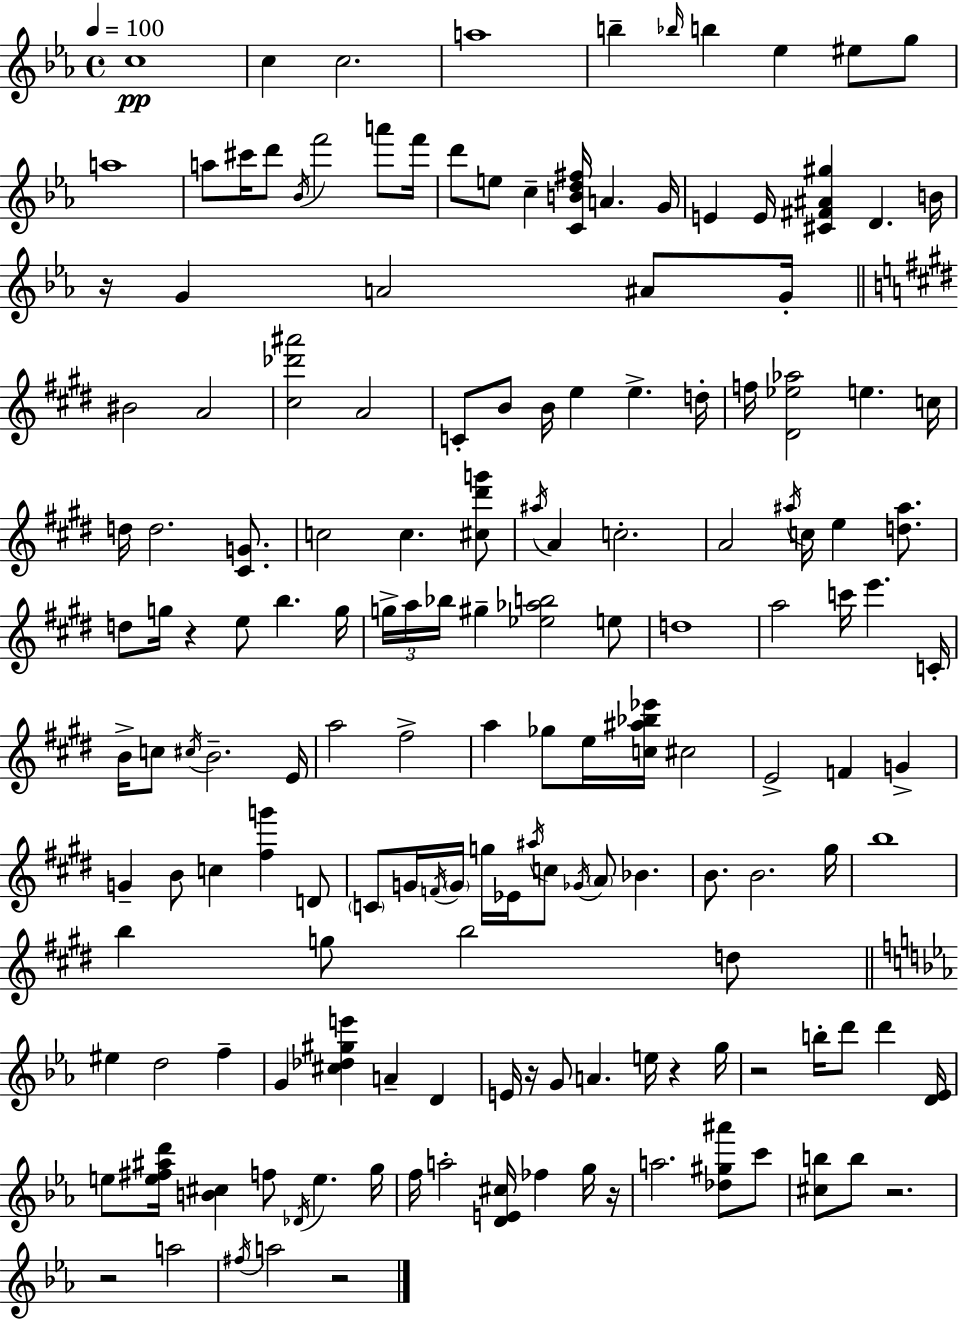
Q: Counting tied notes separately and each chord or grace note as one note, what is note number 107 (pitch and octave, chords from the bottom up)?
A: A4